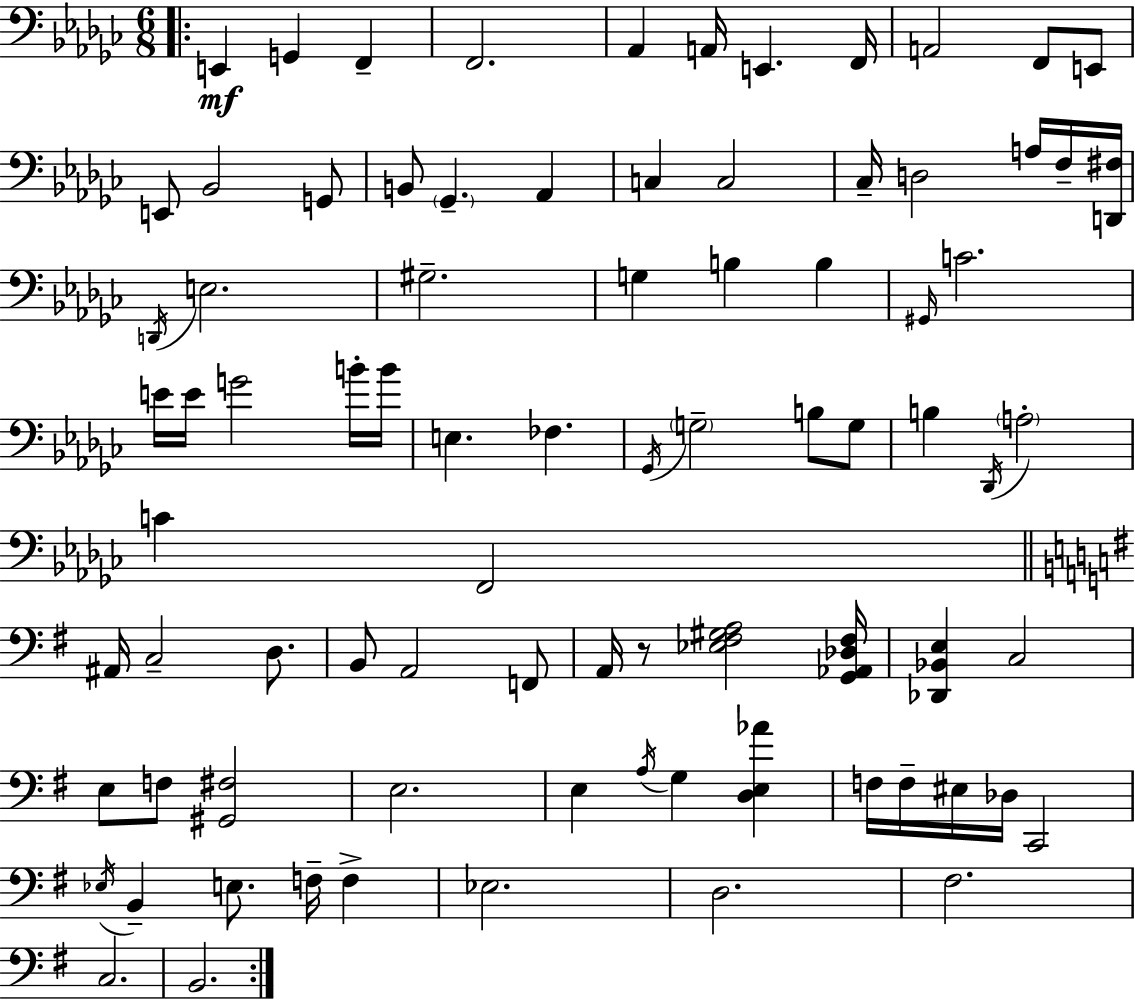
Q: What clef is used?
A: bass